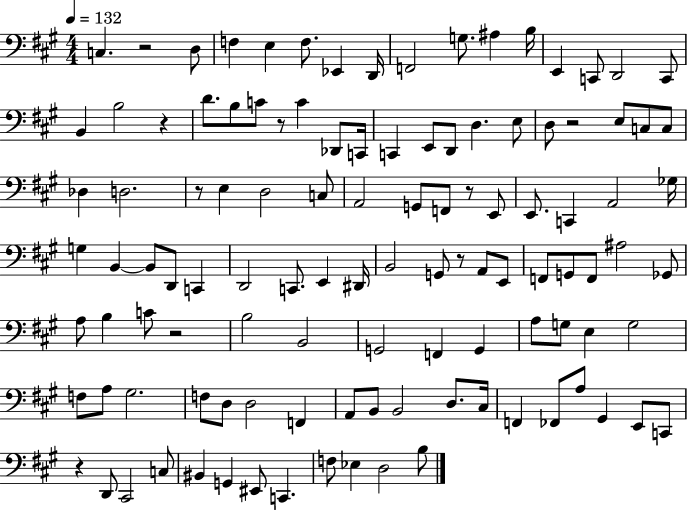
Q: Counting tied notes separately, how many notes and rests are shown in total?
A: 113